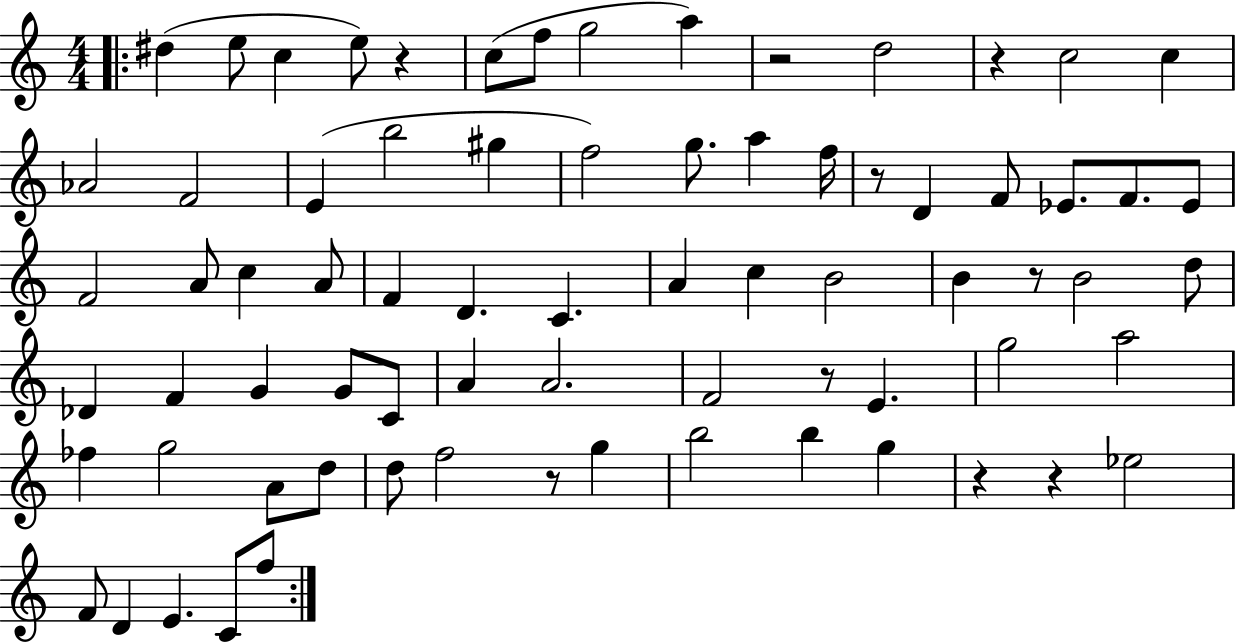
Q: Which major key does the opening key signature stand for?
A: C major